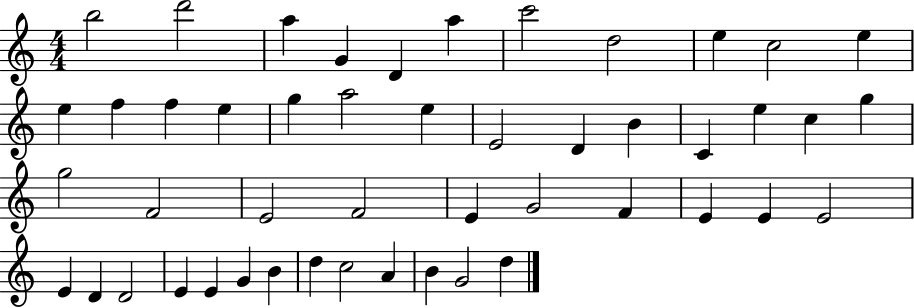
B5/h D6/h A5/q G4/q D4/q A5/q C6/h D5/h E5/q C5/h E5/q E5/q F5/q F5/q E5/q G5/q A5/h E5/q E4/h D4/q B4/q C4/q E5/q C5/q G5/q G5/h F4/h E4/h F4/h E4/q G4/h F4/q E4/q E4/q E4/h E4/q D4/q D4/h E4/q E4/q G4/q B4/q D5/q C5/h A4/q B4/q G4/h D5/q